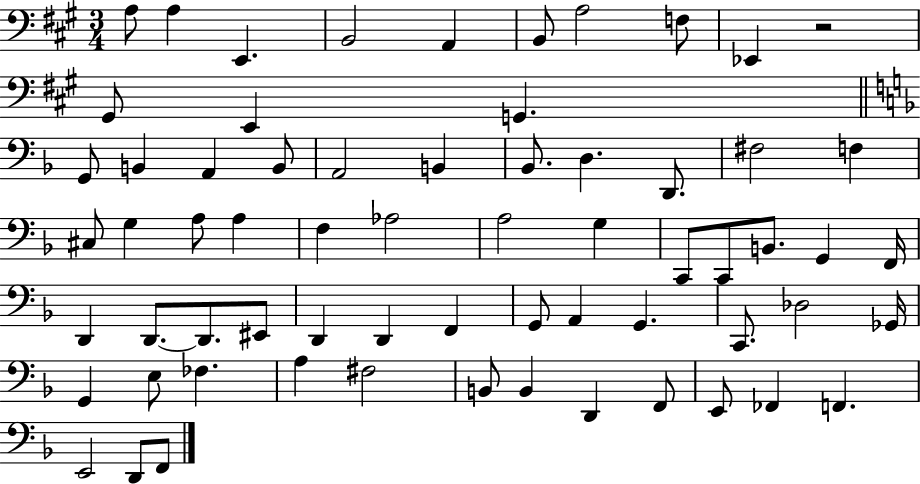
X:1
T:
M:3/4
L:1/8
K:A clef=bass
A, A,2 E,,3 | B,,4 A,,2 | B,, A,4 =F, | _E,,2 z4 |
G,, E,,2 =G,,3 ||
K:Dm clef=bass
G,, =B,,2 A,,2 =B,, | A,,4 =B,,2 | B,,3/2 D,3 D,,3/2 | ^F,4 =F,2 |
^C, G,2 A, A,2 | F,2 _A,4 | A,4 G,2 | C,, C,, =B,,3/2 G,,2 F,,/2 |
D,,2 D,,3/2- D,,3/2 ^E,, | D,,2 D,,2 F,,2 | G,, A,,2 G,,3 | C,,3/2 _D,4 _G,,/2 |
G,,2 E, _F,3 | A,2 ^F,4 | =B,, =B,,2 D,,2 F,, | E,, _F,,2 =F,,3 |
E,,4 D,, F,, |]